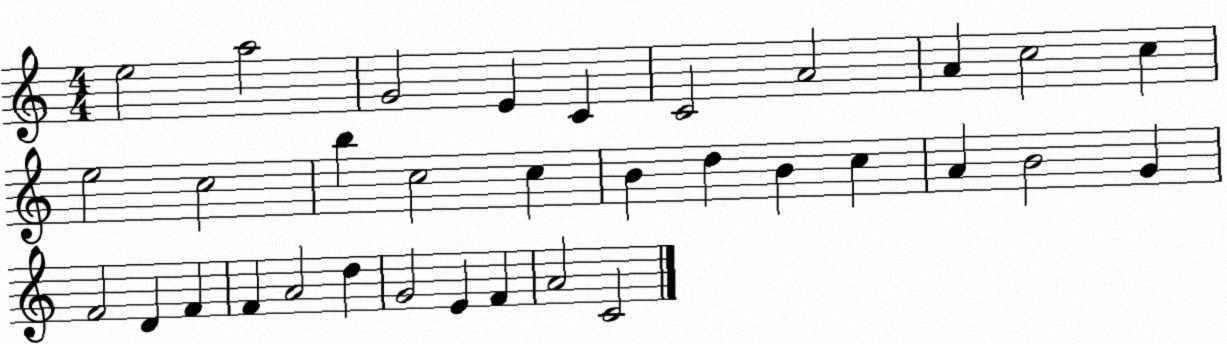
X:1
T:
M:4/4
L:1/8
K:C
e4 a4 | G4 E2 C2 | C4 A4 | A2 c4 c2 |
e4 c4 | b2 c4 c2 | B2 d2 B2 c2 | A2 B4 G2 |
F4 D2 F2 | F2 A4 d2 | G4 E2 F2 | A4 C4 |]